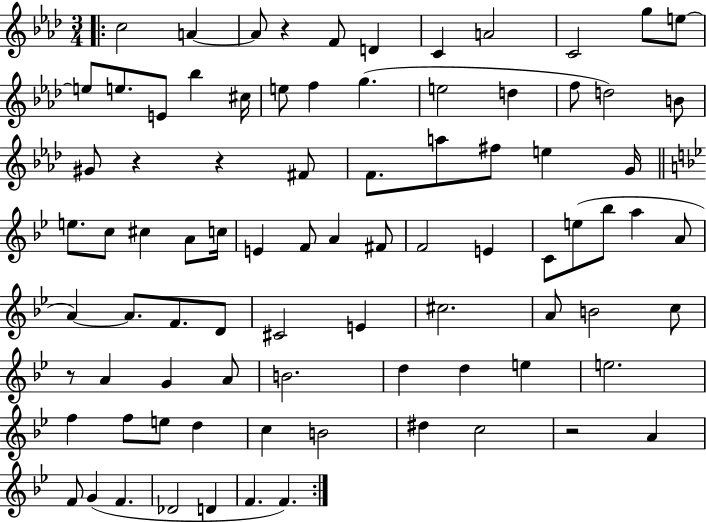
C5/h A4/q A4/e R/q F4/e D4/q C4/q A4/h C4/h G5/e E5/e E5/e E5/e. E4/e Bb5/q C#5/s E5/e F5/q G5/q. E5/h D5/q F5/e D5/h B4/e G#4/e R/q R/q F#4/e F4/e. A5/e F#5/e E5/q G4/s E5/e. C5/e C#5/q A4/e C5/s E4/q F4/e A4/q F#4/e F4/h E4/q C4/e E5/e Bb5/e A5/q A4/e A4/q A4/e. F4/e. D4/e C#4/h E4/q C#5/h. A4/e B4/h C5/e R/e A4/q G4/q A4/e B4/h. D5/q D5/q E5/q E5/h. F5/q F5/e E5/e D5/q C5/q B4/h D#5/q C5/h R/h A4/q F4/e G4/q F4/q. Db4/h D4/q F4/q. F4/q.